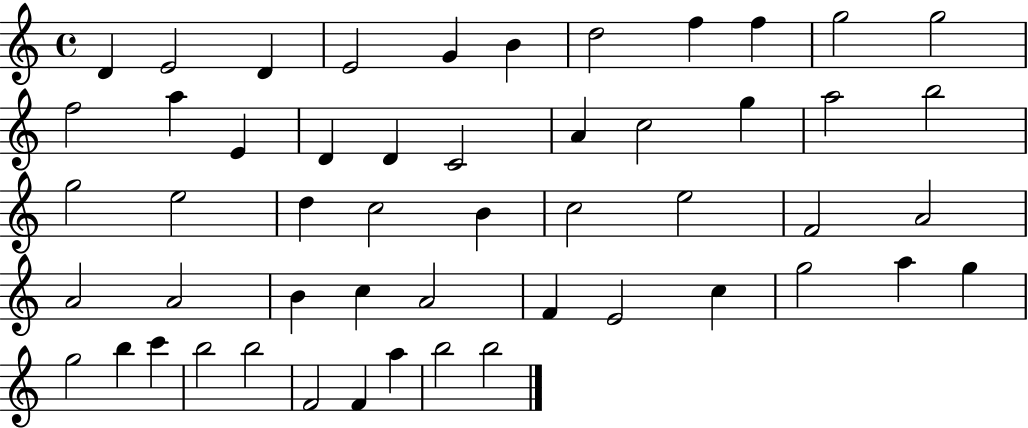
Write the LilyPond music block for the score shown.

{
  \clef treble
  \time 4/4
  \defaultTimeSignature
  \key c \major
  d'4 e'2 d'4 | e'2 g'4 b'4 | d''2 f''4 f''4 | g''2 g''2 | \break f''2 a''4 e'4 | d'4 d'4 c'2 | a'4 c''2 g''4 | a''2 b''2 | \break g''2 e''2 | d''4 c''2 b'4 | c''2 e''2 | f'2 a'2 | \break a'2 a'2 | b'4 c''4 a'2 | f'4 e'2 c''4 | g''2 a''4 g''4 | \break g''2 b''4 c'''4 | b''2 b''2 | f'2 f'4 a''4 | b''2 b''2 | \break \bar "|."
}